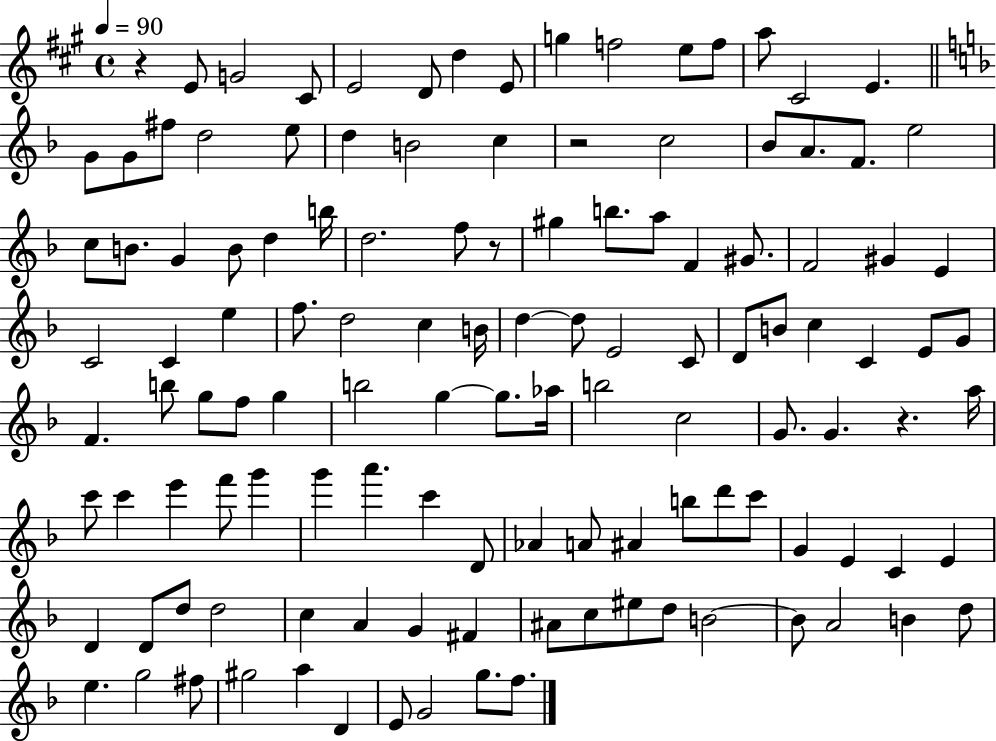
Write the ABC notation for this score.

X:1
T:
M:C
L:1/8
Q:1/4=90
K:A
z2 E =G4 C | E4 D d2 E | =g2 =f4 e =f | a C4 E3 ||
K:Dm
G G ^f d4 e | d2 =B4 c2 | z4 c4 | B A3/2 F3/2 e4 |
c =B3/2 G2 =B d2 =b/2 | d6 f z | ^g2 =b3/2 a F2 ^G3/2 | F4 ^G2 E2 |
C4 C2 e2 | f3/2 d4 c2 =B/2 | d2- d E4 C | D =B c2 C2 E G |
F3 =b g f g2 | =b4 g2- g3/2 _a/2 | =b4 c4 | G3/2 G3 z3 a/2 |
c' c'2 e'2 f' g'2 | g'2 a'3 c'2 D | _A2 =A ^A2 =b d' c' | G2 E2 C2 E2 |
D2 D d d4 | c2 A2 G2 ^F2 | ^A c ^e d =B4- | =B A4 =B2 d |
e3 g4 ^f | ^g4 a2 D2 | E G4 g3/2 f3/2 |]